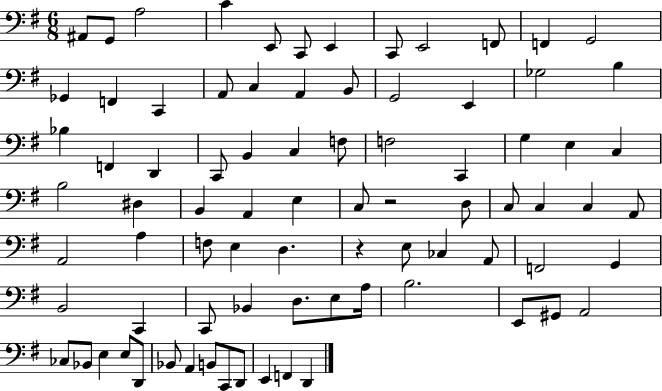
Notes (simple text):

A#2/e G2/e A3/h C4/q E2/e C2/e E2/q C2/e E2/h F2/e F2/q G2/h Gb2/q F2/q C2/q A2/e C3/q A2/q B2/e G2/h E2/q Gb3/h B3/q Bb3/q F2/q D2/q C2/e B2/q C3/q F3/e F3/h C2/q G3/q E3/q C3/q B3/h D#3/q B2/q A2/q E3/q C3/e R/h D3/e C3/e C3/q C3/q A2/e A2/h A3/q F3/e E3/q D3/q. R/q E3/e Cb3/q A2/e F2/h G2/q B2/h C2/q C2/e Bb2/q D3/e. E3/e A3/s B3/h. E2/e G#2/e A2/h Cb3/e Bb2/e E3/q E3/e D2/e Bb2/e A2/q B2/e C2/e D2/e E2/q F2/q D2/q